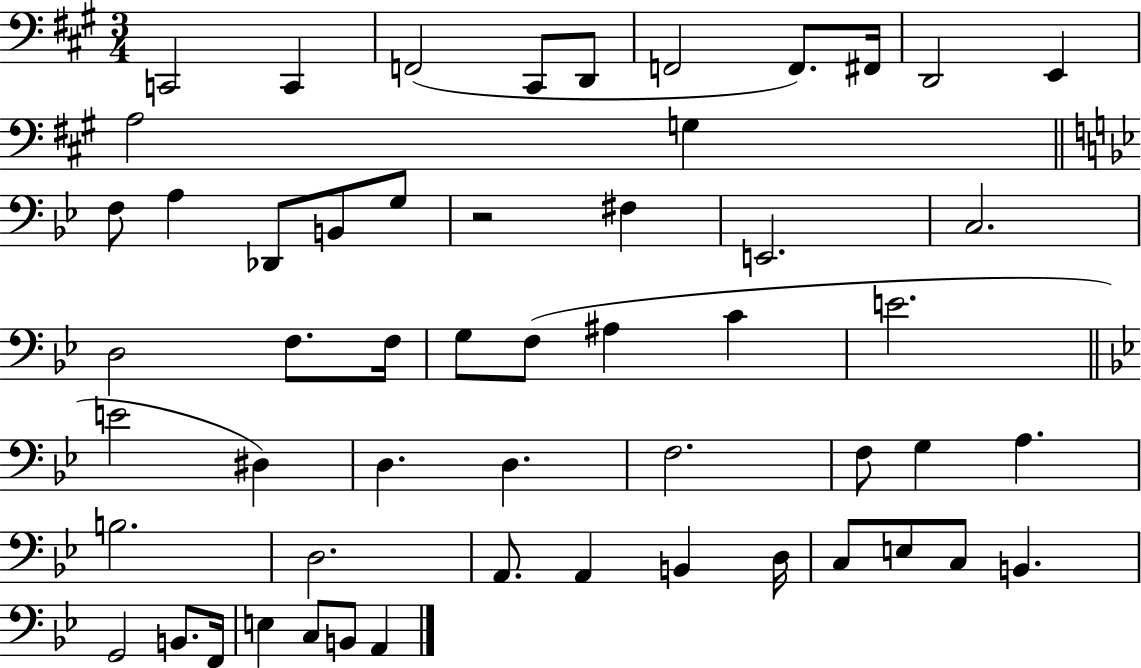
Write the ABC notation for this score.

X:1
T:
M:3/4
L:1/8
K:A clef=bass
=C,,4 =C,,2 | (=F,,4 C,, D,, | =F,,4 =F,,3/2) ^F,,/2 | D,,4 E,,2 |
A,4 =G,2 ||
K:Bb clef=bass
F, A,2 _D,, =B,, G, | z4 ^F,2 | =E,,6 | C,6 |
D,4 F,3/2 F,/2 | G, (F, ^A,2 C2 | =E6 ||
K:Bb clef=bass
=E4 ^D,2) | D,3 D,3 | F,6 | F, G,2 A,3 |
=B,6 | D,6 | A,,3/2 A,,2 =B,,2 D,/2 | C, =E, C, =B,,3 |
G,,4 =B,,3/2 F,,/2 | =E,2 C, =B,, A,,2 |]